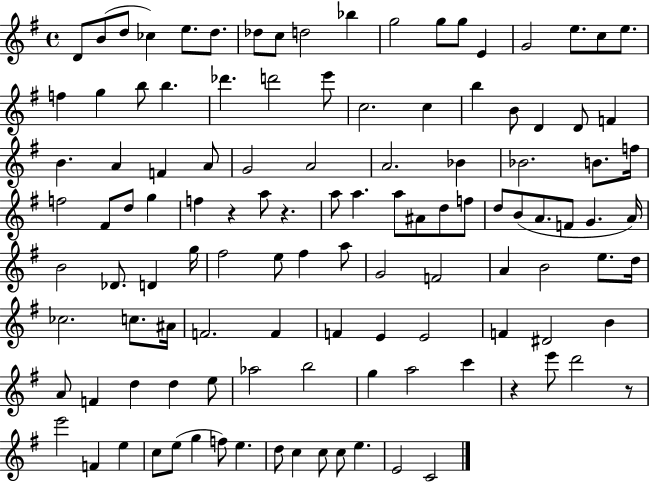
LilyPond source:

{
  \clef treble
  \time 4/4
  \defaultTimeSignature
  \key g \major
  d'8 b'8( d''8 ces''4) e''8. d''8. | des''8 c''8 d''2 bes''4 | g''2 g''8 g''8 e'4 | g'2 e''8. c''8 e''8. | \break f''4 g''4 b''8 b''4. | des'''4. d'''2 e'''8 | c''2. c''4 | b''4 b'8 d'4 d'8 f'4 | \break b'4. a'4 f'4 a'8 | g'2 a'2 | a'2. bes'4 | bes'2. b'8. f''16 | \break f''2 fis'8 d''8 g''4 | f''4 r4 a''8 r4. | a''8 a''4. a''8 ais'8 d''8 f''8 | d''8 b'8( a'8. f'8 g'4. a'16) | \break b'2 des'8. d'4 g''16 | fis''2 e''8 fis''4 a''8 | g'2 f'2 | a'4 b'2 e''8. d''16 | \break ces''2. c''8. ais'16 | f'2. f'4 | f'4 e'4 e'2 | f'4 dis'2 b'4 | \break a'8 f'4 d''4 d''4 e''8 | aes''2 b''2 | g''4 a''2 c'''4 | r4 e'''8 d'''2 r8 | \break e'''2 f'4 e''4 | c''8 e''8( g''4 f''8) e''4. | d''8 c''4 c''8 c''8 e''4. | e'2 c'2 | \break \bar "|."
}